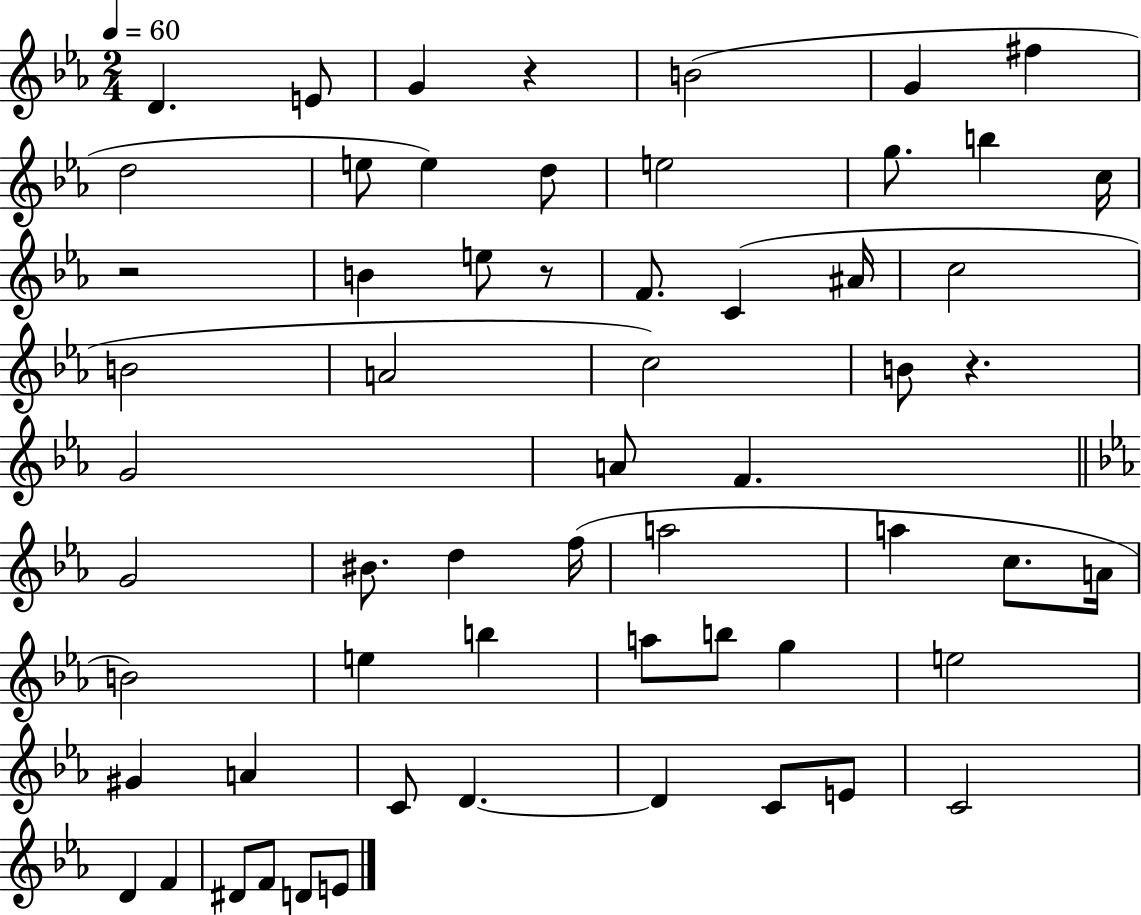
X:1
T:
M:2/4
L:1/8
Q:1/4=60
K:Eb
D3 =E | G2 z2 | (=B4 | G2 ^f2 |
d4 | =e =e2) d | =e4 | g3/2 =b2 c/2 |
z4 | =B2 =e z | F3/2 (C2 ^A/2 | c4 |
=B4 | =A4 | c4) | =B z3 |
G4 | =A F3 ||
K:Eb
G4 | ^B3/2 d2 (f/2 | =a4 | =a2 c3/2 =A/2 |
=B4) | =e2 =b2 | =a =b g2 | =e4 |
^G2 =A2 | C D3- | D2 C =E | C4 |
D2 F2 | ^D F =D =E |]